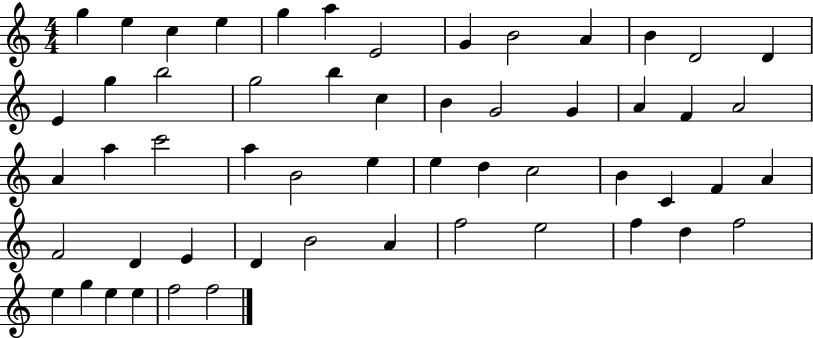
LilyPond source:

{
  \clef treble
  \numericTimeSignature
  \time 4/4
  \key c \major
  g''4 e''4 c''4 e''4 | g''4 a''4 e'2 | g'4 b'2 a'4 | b'4 d'2 d'4 | \break e'4 g''4 b''2 | g''2 b''4 c''4 | b'4 g'2 g'4 | a'4 f'4 a'2 | \break a'4 a''4 c'''2 | a''4 b'2 e''4 | e''4 d''4 c''2 | b'4 c'4 f'4 a'4 | \break f'2 d'4 e'4 | d'4 b'2 a'4 | f''2 e''2 | f''4 d''4 f''2 | \break e''4 g''4 e''4 e''4 | f''2 f''2 | \bar "|."
}